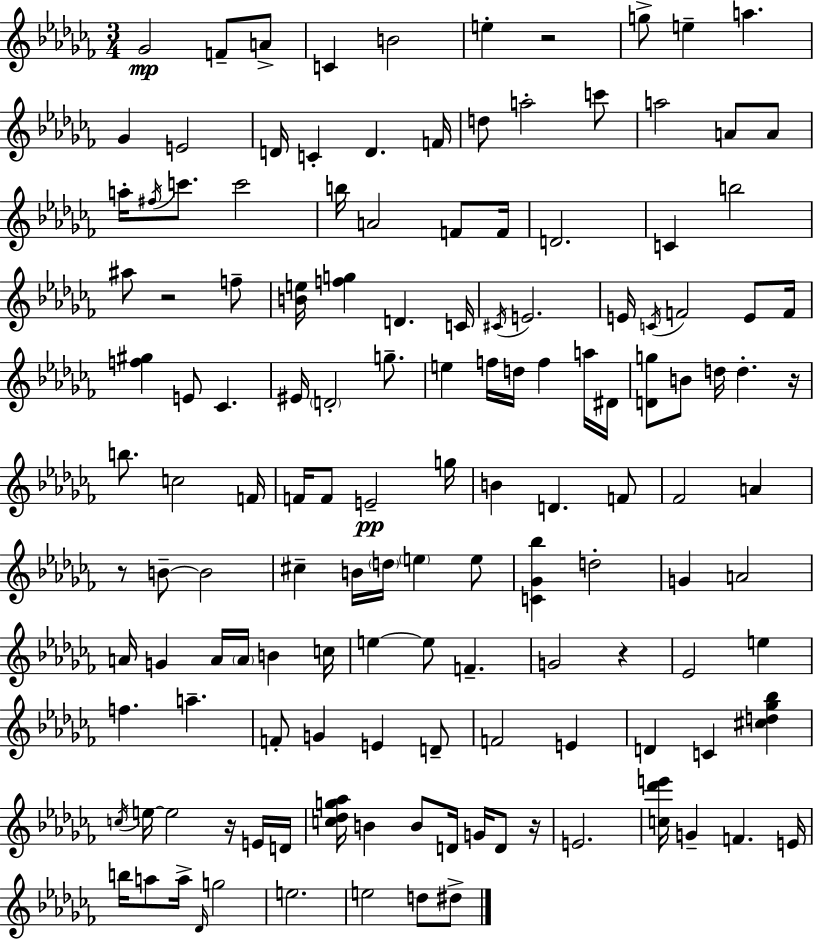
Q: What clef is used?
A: treble